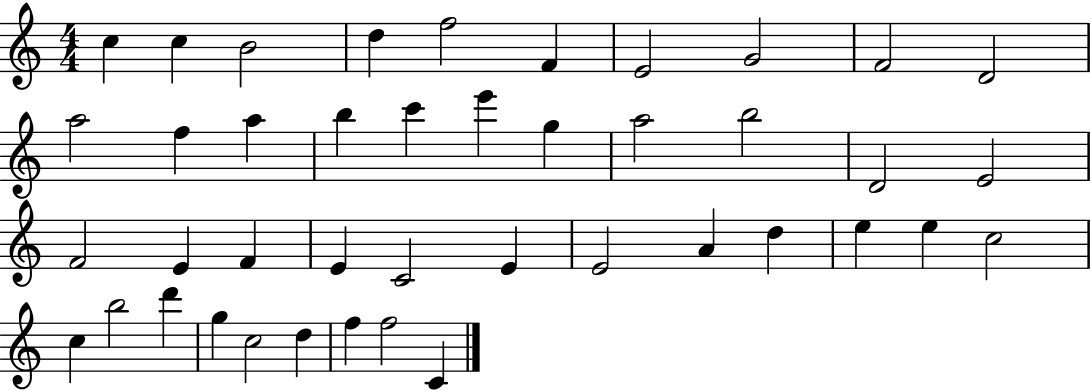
C5/q C5/q B4/h D5/q F5/h F4/q E4/h G4/h F4/h D4/h A5/h F5/q A5/q B5/q C6/q E6/q G5/q A5/h B5/h D4/h E4/h F4/h E4/q F4/q E4/q C4/h E4/q E4/h A4/q D5/q E5/q E5/q C5/h C5/q B5/h D6/q G5/q C5/h D5/q F5/q F5/h C4/q